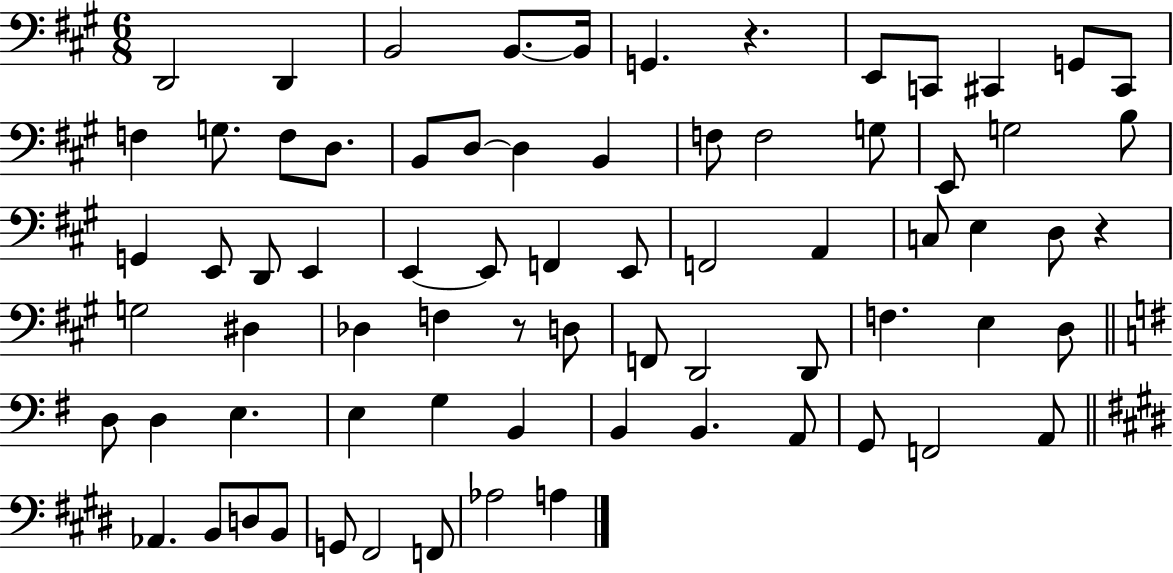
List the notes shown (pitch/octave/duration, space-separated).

D2/h D2/q B2/h B2/e. B2/s G2/q. R/q. E2/e C2/e C#2/q G2/e C#2/e F3/q G3/e. F3/e D3/e. B2/e D3/e D3/q B2/q F3/e F3/h G3/e E2/e G3/h B3/e G2/q E2/e D2/e E2/q E2/q E2/e F2/q E2/e F2/h A2/q C3/e E3/q D3/e R/q G3/h D#3/q Db3/q F3/q R/e D3/e F2/e D2/h D2/e F3/q. E3/q D3/e D3/e D3/q E3/q. E3/q G3/q B2/q B2/q B2/q. A2/e G2/e F2/h A2/e Ab2/q. B2/e D3/e B2/e G2/e F#2/h F2/e Ab3/h A3/q